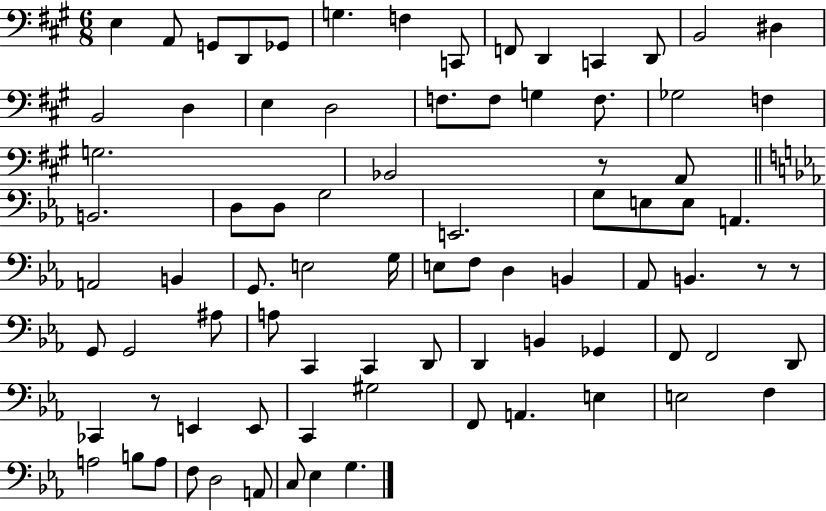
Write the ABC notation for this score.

X:1
T:
M:6/8
L:1/8
K:A clef=bass
E,2 A,, =G,, D,, _G,, | =G,3 =F,2 =C,, | =F,, D,,2 =C,,2 D,, | B,,4 ^D,2 |
B,,4 D,2 | E,2 D,4 | =F,3/2 =F, =G,2 =F,3/2 | _G,4 =F,2 |
=G,6 | _B,,4 z A,, ||
K:Eb clef=bass
=B,,6 | D, D, G,4 | =E,,6 | G, =E, =E, =A,,3 |
=A,,4 =B,,2 | G,,3/2 =E,4 G,/2 | =E, F, D,2 =B,,2 | A,, =B,,3 z z |
G,, G,,4 ^A, | =A, C,,2 C,,2 D,, | D,,2 =B,,2 _G,,2 | F,, F,,4 D,, |
_C,,2 z =E,,2 =E,, | C,,2 ^G,4 | F,, =A,,3 =E,2 | =E,4 F,2 |
=A,4 =B, =A, | F, D,4 =A,, | C, E,2 G,3 |]